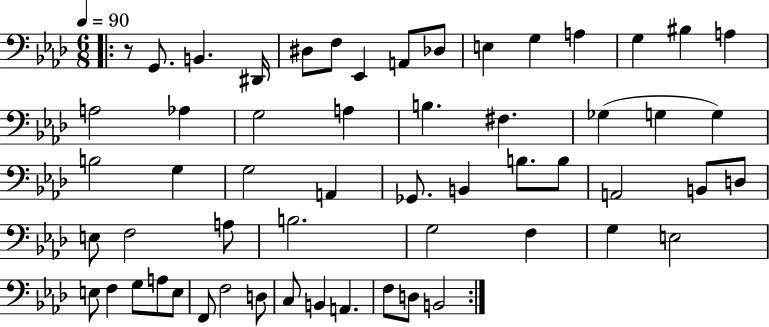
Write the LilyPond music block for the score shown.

{
  \clef bass
  \numericTimeSignature
  \time 6/8
  \key aes \major
  \tempo 4 = 90
  \repeat volta 2 { \bar ".|:" r8 g,8. b,4. dis,16 | dis8 f8 ees,4 a,8 des8 | e4 g4 a4 | g4 bis4 a4 | \break a2 aes4 | g2 a4 | b4. fis4. | ges4( g4 g4) | \break b2 g4 | g2 a,4 | ges,8. b,4 b8. b8 | a,2 b,8 d8 | \break e8 f2 a8 | b2. | g2 f4 | g4 e2 | \break e8 f4 g8 a8 e8 | f,8 f2 d8 | c8 b,4 a,4. | f8 d8 b,2 | \break }
}